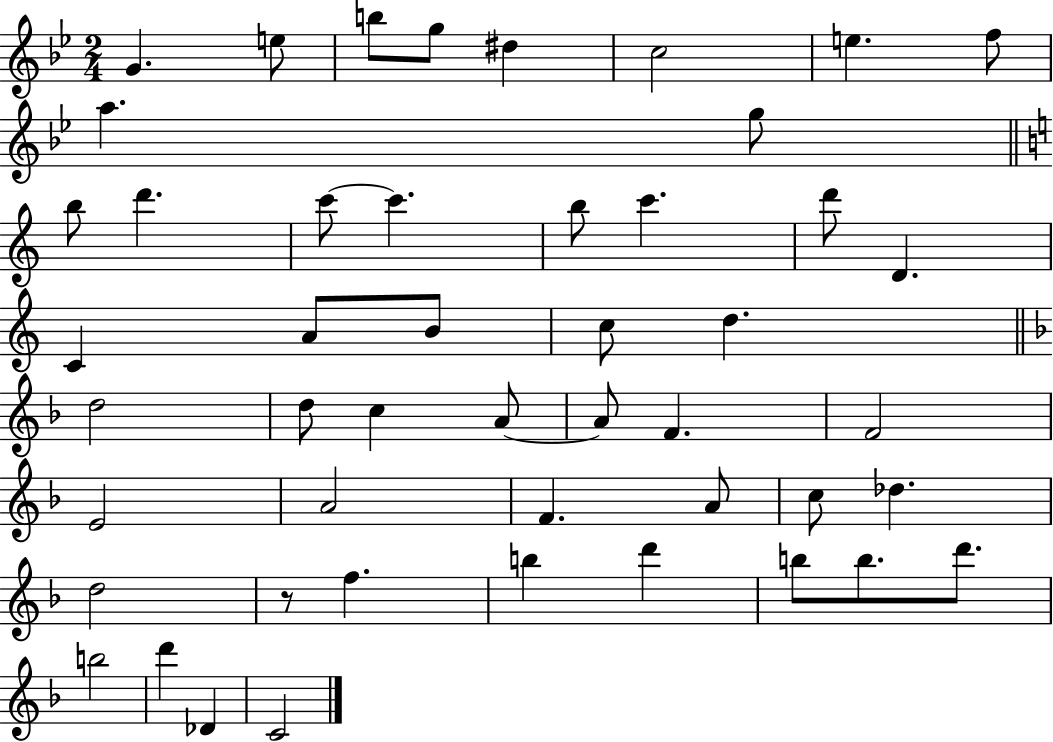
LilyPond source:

{
  \clef treble
  \numericTimeSignature
  \time 2/4
  \key bes \major
  g'4. e''8 | b''8 g''8 dis''4 | c''2 | e''4. f''8 | \break a''4. g''8 | \bar "||" \break \key c \major b''8 d'''4. | c'''8~ c'''4. | b''8 c'''4. | d'''8 d'4. | \break c'4 a'8 b'8 | c''8 d''4. | \bar "||" \break \key f \major d''2 | d''8 c''4 a'8~ | a'8 f'4. | f'2 | \break e'2 | a'2 | f'4. a'8 | c''8 des''4. | \break d''2 | r8 f''4. | b''4 d'''4 | b''8 b''8. d'''8. | \break b''2 | d'''4 des'4 | c'2 | \bar "|."
}